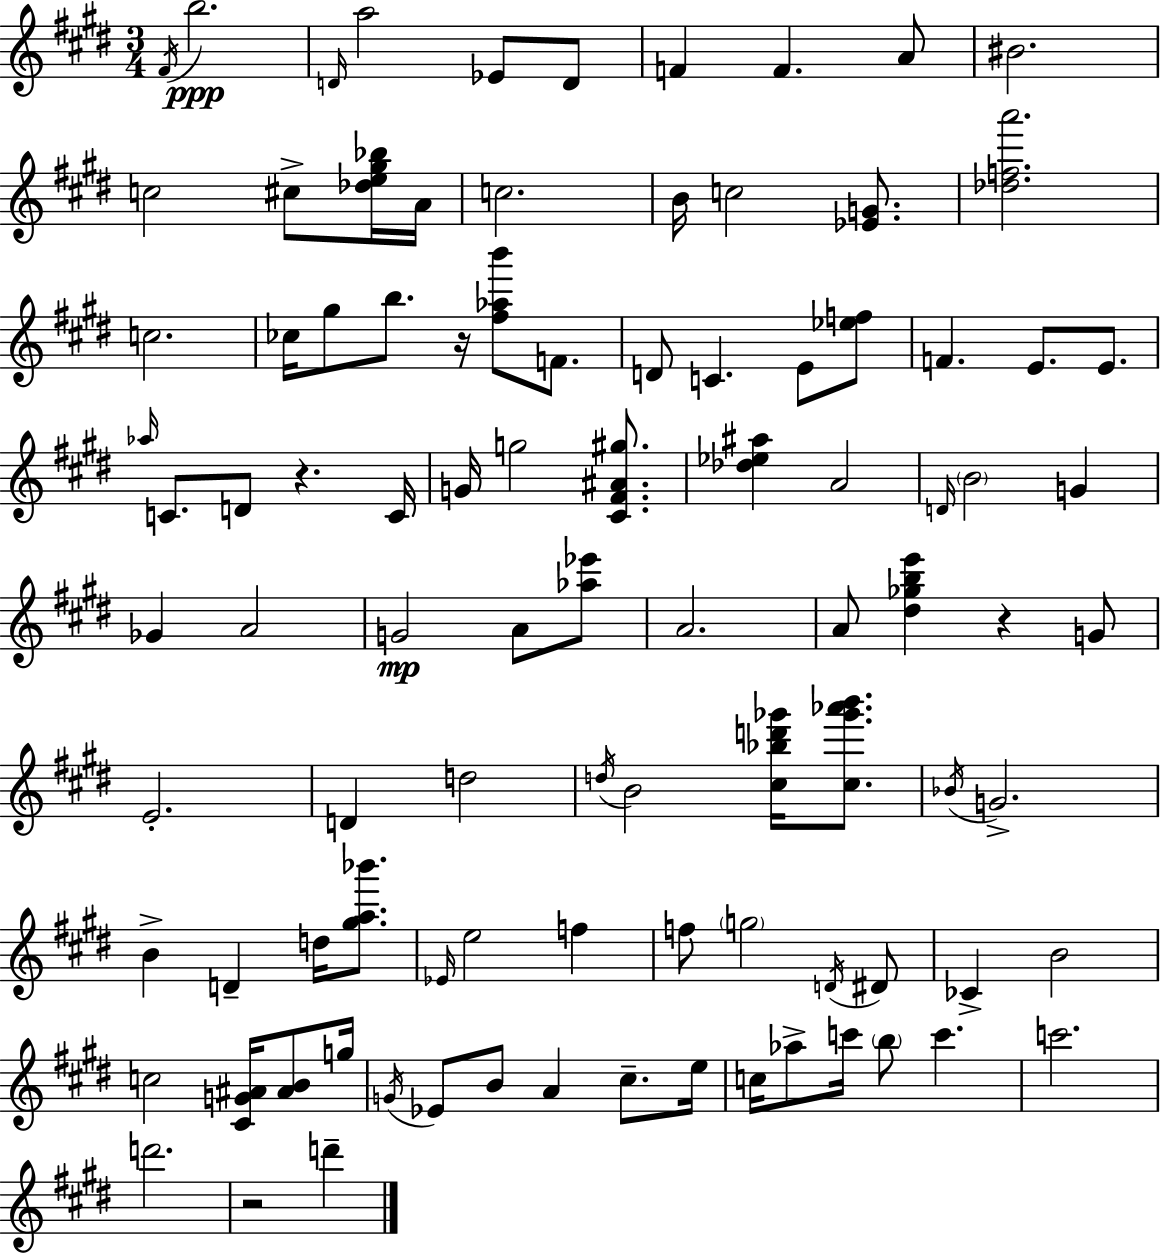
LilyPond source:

{
  \clef treble
  \numericTimeSignature
  \time 3/4
  \key e \major
  \acciaccatura { fis'16 }\ppp b''2. | \grace { d'16 } a''2 ees'8 d'8 | f'4 f'4. a'8 | bis'2. | \break c''2 cis''8-> <des'' e'' gis'' bes''>16 a'16 | c''2. | b'16 c''2 <ees' g'>8. | <des'' f'' a'''>2. | \break c''2. | ces''16 gis''8 b''8. r16 <fis'' aes'' b'''>8 f'8. | d'8 c'4. e'8 <ees'' f''>8 | f'4. e'8. e'8. | \break \grace { aes''16 } c'8. d'8 r4. c'16 | g'16 g''2 <cis' fis' ais' gis''>8. | <des'' ees'' ais''>4 a'2 | \grace { d'16 } \parenthesize b'2 g'4 | \break ges'4 a'2 | g'2\mp a'8 <aes'' ees'''>8 | a'2. | a'8 <dis'' ges'' b'' e'''>4 r4 g'8 | \break e'2.-. | d'4 d''2 | \acciaccatura { d''16 } b'2 <cis'' bes'' d''' ges'''>16 <cis'' ges''' aes''' b'''>8. | \acciaccatura { bes'16 } g'2.-> | \break b'4-> d'4-- d''16 <gis'' a'' bes'''>8. | \grace { ees'16 } e''2 f''4 | f''8 \parenthesize g''2 \acciaccatura { d'16 } dis'8 | ces'4-> b'2 | \break c''2 <cis' g' ais'>16 <ais' b'>8 g''16 | \acciaccatura { g'16 } ees'8 b'8 a'4 cis''8.-- e''16 | c''16 aes''8-> c'''16 \parenthesize b''8 c'''4. | c'''2. | \break d'''2. | r2 d'''4-- | \bar "|."
}